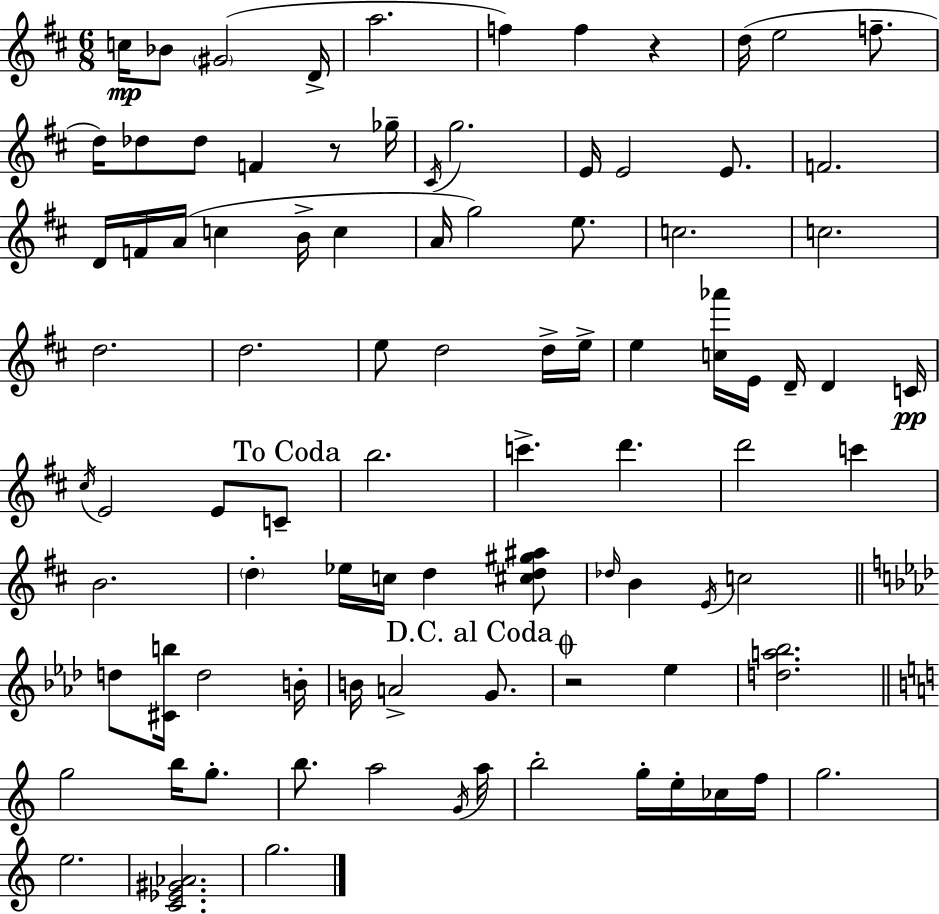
X:1
T:
M:6/8
L:1/8
K:D
!mp!=c/2 _B (^G4 !accent!D/2 | a6 | =f2) =f2 z2 | (d/2 e4 !tenuto!=f3/2 |
d/2) _d _d =F2 z !tenuto!_g/2 | {/C/2} g6 | E/2 E4 E3/2 | =F6 |
D/2 =F/2 (A/2 =c2 !accent!B/2 =c2 | A/2 g4) e3/2 | =c6 | =c6 |
d6 | d6 | e d4 !accent!d/2 !accent!e/2 | e2 [=c_a']/2 E/2 !tenuto!D/2 D2 !pp!=C/2 |
{/c/2} E4 E !tenuto!=C "^To Coda"| b6 | !accent!=c'3 d'3 | d'4 =c'2 |
B6 | .d2 _e/2 =c/2 d2 [^cd^g^a] | {_d/2} B2 {/E/2} =c4 ||
K:Ab
=d [^C=b]/2 =d4 .=B/2 | =B/2 !accent!=A4 G3/2 "^D.C. al Coda"| !coda!z4 e2 | [=d=ab]6 ||
K:Am
g4 b/2 .g3/2 | b3/2 a4 {/G/2} a/2 | .b4 .g/2 .e/2 _c/2 f/2 | g6 |
e6 | [C_E^G_A]6 | g6 |]